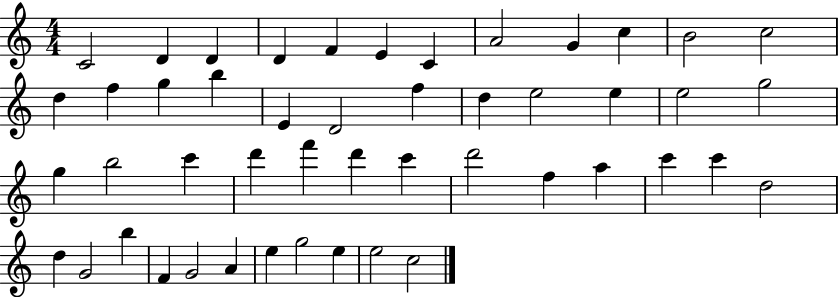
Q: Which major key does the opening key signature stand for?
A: C major